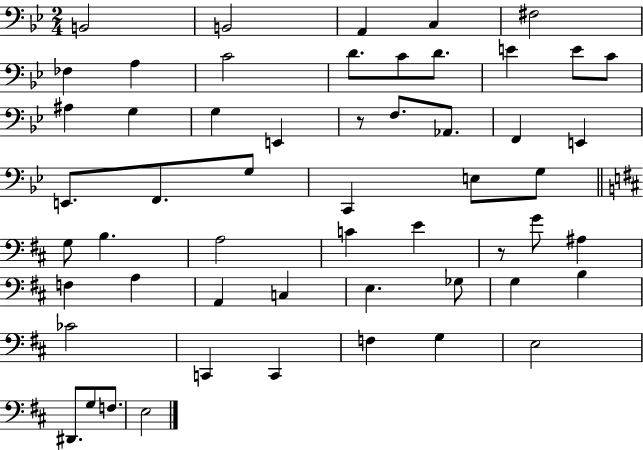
X:1
T:
M:2/4
L:1/8
K:Bb clef=bass
=B,,4 | =B,,4 | A,,2 C,2 | ^F,4 |
_F,2 A,2 | C4 | D3/2 C D3/2 | =E2 =E C |
^A,2 G,2 | G,2 =E,,2 | z F,3/2 _A,,3/2 | F,,2 =E,,2 |
=E,,3/2 F,,3/2 G, | C,,2 =E, G, ||
K:D clef=bass
G, B,3 | A,4 | =C2 E2 | z G ^A,2 |
=F,2 A,2 | A,,2 =C,2 | E,3 _G, | G,2 B,2 |
_C4 | =C,,2 =C,,2 | =F,2 G,2 | E,4 |
^D,,3/2 G, =F,3/2 | E,4 |]